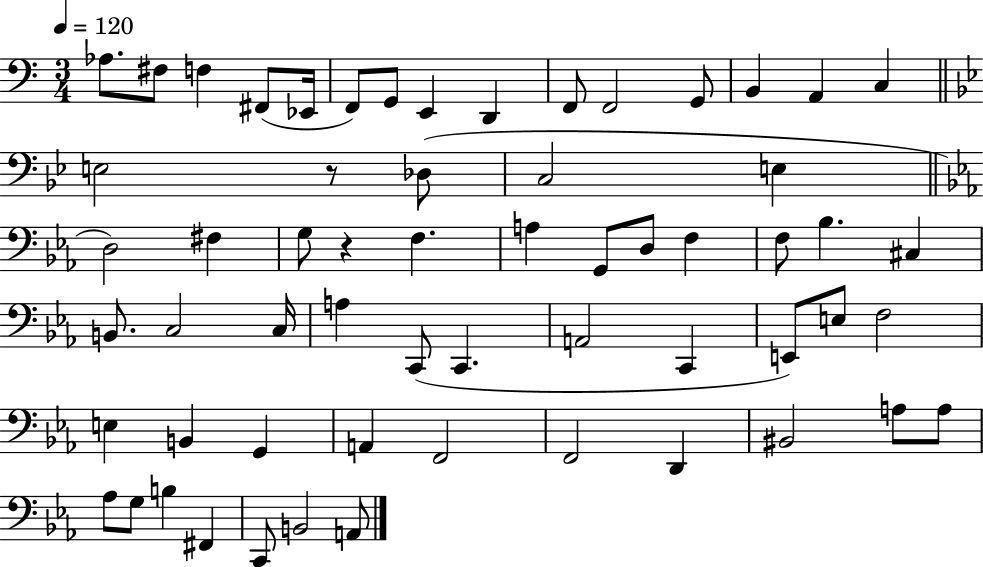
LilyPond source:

{
  \clef bass
  \numericTimeSignature
  \time 3/4
  \key c \major
  \tempo 4 = 120
  aes8. fis8 f4 fis,8( ees,16 | f,8) g,8 e,4 d,4 | f,8 f,2 g,8 | b,4 a,4 c4 | \break \bar "||" \break \key bes \major e2 r8 des8( | c2 e4 | \bar "||" \break \key ees \major d2) fis4 | g8 r4 f4. | a4 g,8 d8 f4 | f8 bes4. cis4 | \break b,8. c2 c16 | a4 c,8( c,4. | a,2 c,4 | e,8) e8 f2 | \break e4 b,4 g,4 | a,4 f,2 | f,2 d,4 | bis,2 a8 a8 | \break aes8 g8 b4 fis,4 | c,8 b,2 a,8 | \bar "|."
}